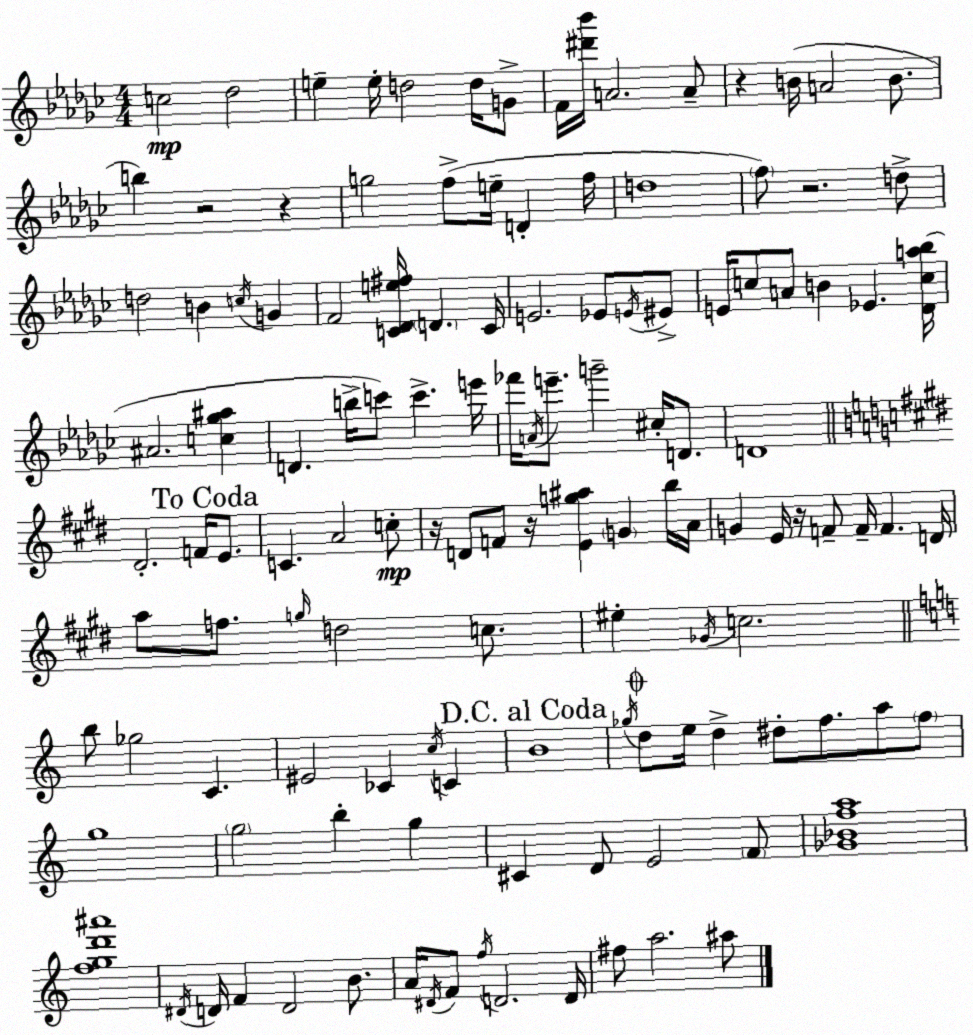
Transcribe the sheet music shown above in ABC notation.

X:1
T:
M:4/4
L:1/8
K:Ebm
!mp!=c4 d4 | !tenuto!=e2 .=e/2 =d4 =d/2 !accent!=G | F/2 [^d'b']/2 =A6 !tenuto!=A | z2 (=B/2 =A4 =B3/2 |
=b2) z4 z2 | =g4 (!accent!f !tenuto!=e/2 .=D2 f/2 | =d8 | f) z6 !accent!=d |
=d4 =B2 {/=c/2} =G2 | F4 [=CD=e^f]/2 =D3 =C/2 | =E6 _E {/=E/2} !accent!^E | =E/2 =c =A =B2 _E3 ([D=c=a_b]/2 |
^A6 [=cg^a]2 | =D3 !accent!=b/2 =c') !accent!=c'3 =e'/2 | _f'/2 {/=A/2} !tenuto!=e'3/2 !tenuto!=g'4 .^c/2 =D3/2 | =D8 ||
K:E
.D6 =F/2 E3/2 "^To Coda"| =C3 A4 !mp!.=c | z/2 =D =F z/2 [E=g^a]2 =G2 b/2 =A/2 | =G2 E/2 z/2 !tenuto!=F !tenuto!=F/2 =F3 =D/2 |
a =f3/2 {=g/2} =d4 =c3/2 | .^e2 {/_G/2} =c6 ||
K:Am
b _g4 C3 | ^E4 _C2 {/=c/2} =C2 | B8 "^D.C. al Coda"| {/_g/2} !coda!d e/2 !accent!d2 .^d f3/2 a f |
g8 | g4 .b2 g2 | ^C2 D E4 F | [_G_Bfa]8 |
[fgd'^a']8 | {/^D/2} =D/2 F2 =D4 B3/2 | A/2 {/^D/2} F {/f/2} =D6 =D/2 | ^f a6 ^a |]